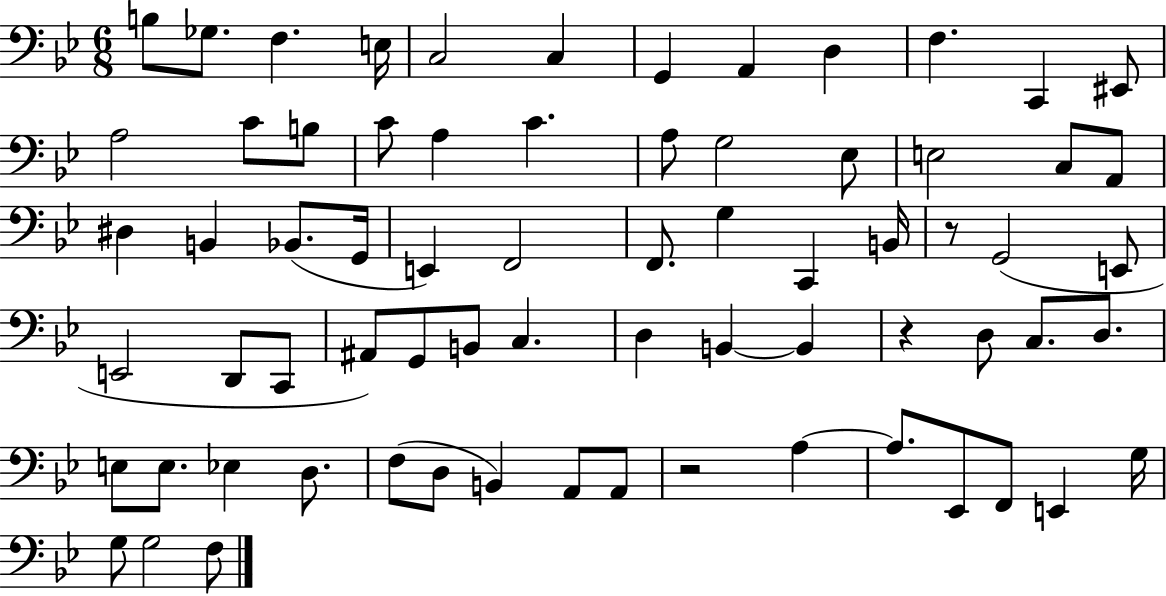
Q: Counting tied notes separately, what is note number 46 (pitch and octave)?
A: B2